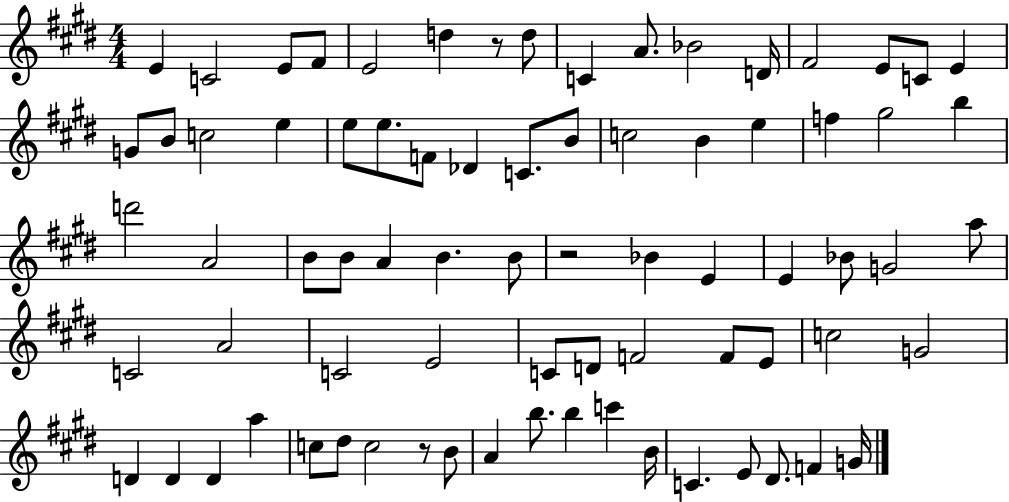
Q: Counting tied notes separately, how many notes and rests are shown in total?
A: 76